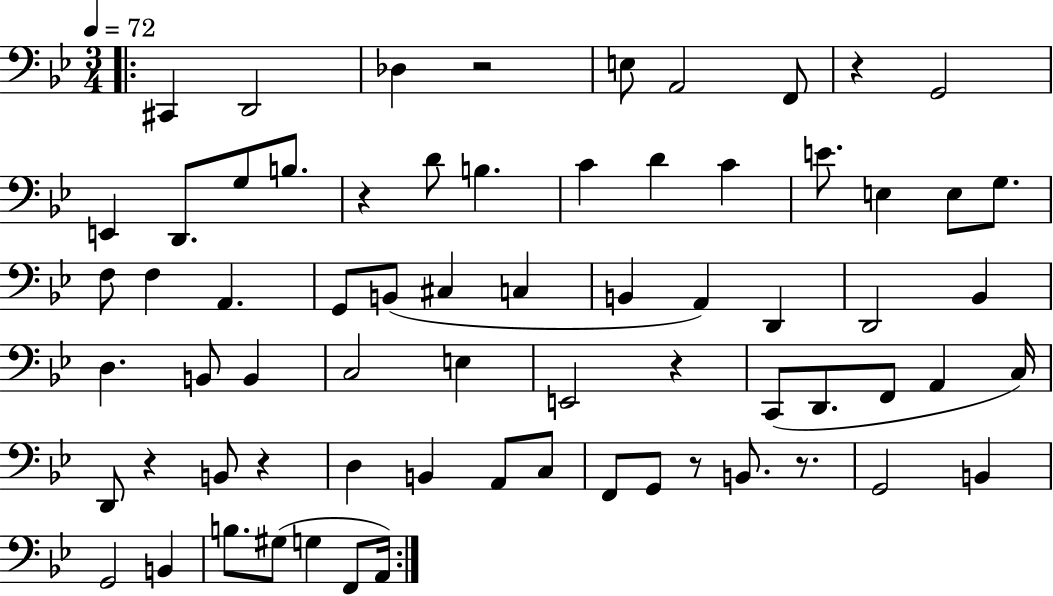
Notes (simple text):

C#2/q D2/h Db3/q R/h E3/e A2/h F2/e R/q G2/h E2/q D2/e. G3/e B3/e. R/q D4/e B3/q. C4/q D4/q C4/q E4/e. E3/q E3/e G3/e. F3/e F3/q A2/q. G2/e B2/e C#3/q C3/q B2/q A2/q D2/q D2/h Bb2/q D3/q. B2/e B2/q C3/h E3/q E2/h R/q C2/e D2/e. F2/e A2/q C3/s D2/e R/q B2/e R/q D3/q B2/q A2/e C3/e F2/e G2/e R/e B2/e. R/e. G2/h B2/q G2/h B2/q B3/e. G#3/e G3/q F2/e A2/s